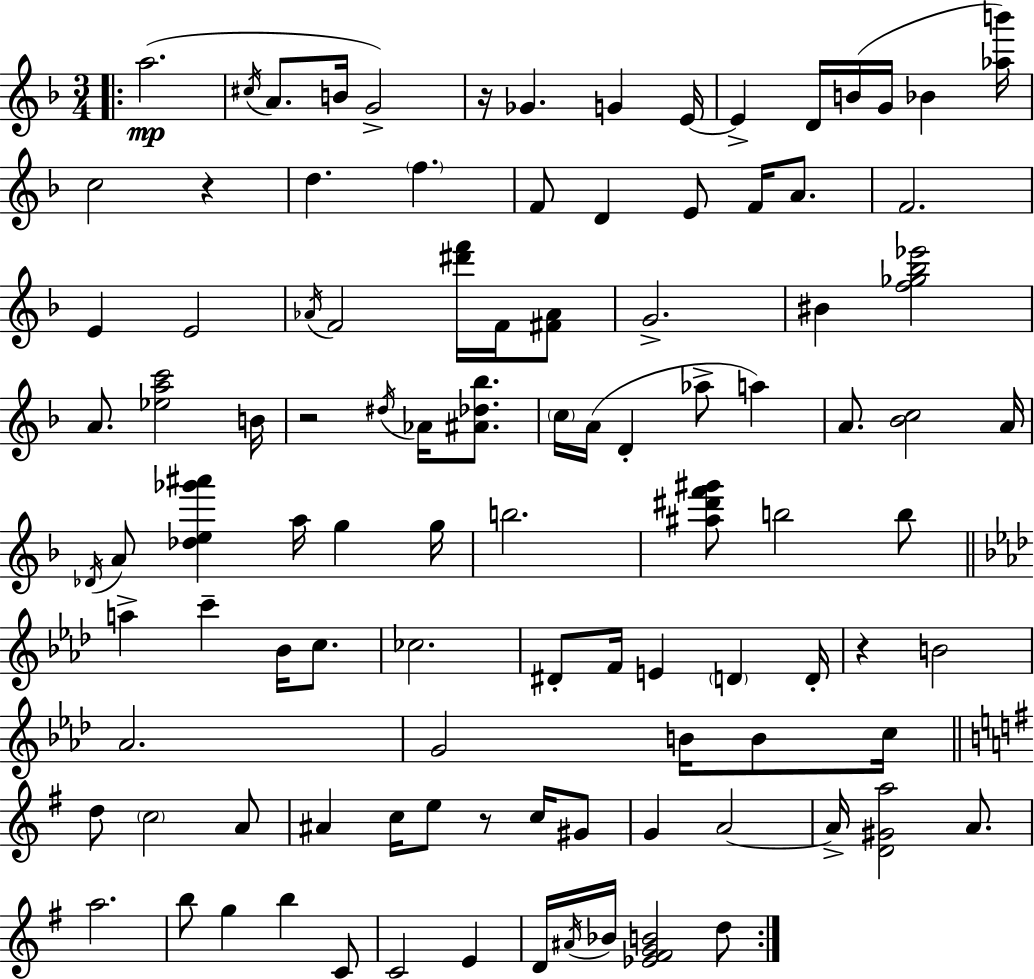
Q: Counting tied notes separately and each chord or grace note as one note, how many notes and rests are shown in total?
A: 103